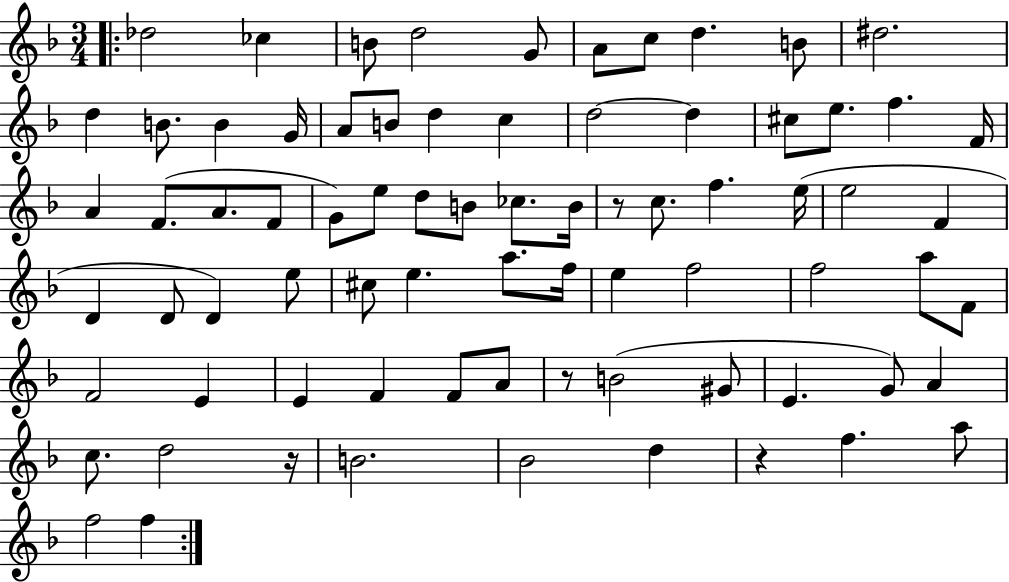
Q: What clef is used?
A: treble